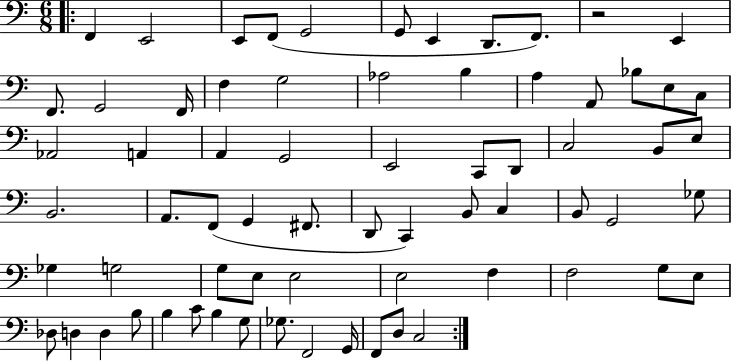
X:1
T:
M:6/8
L:1/8
K:C clef=bass
|: F,,2 E,,4 | E,, (F,, G,,4 | G,, E,,2 D,,3/2 F,,3/2) | z4 E,,2 |
F,,3/2 G,,4 F,,/2 | F,2 G,4 | _A,4 B,2 | A,2 A,, _B, E, C, |
_A,,4 =A,,2 | A,,2 G,,4 | E,,4 C,, D,, | C,4 B,, E, |
B,,6 | A,,3/2 (F,, G,,2 ^F,,3/2 | D,, C,,2) B,, C,2 | B,, G,,4 _G, |
_G,2 =G,4 | G, E, E,4 | E,4 F,2 | F,4 G, E, |
_D, =D,2 =D,2 B, | B,2 C B,2 G, | _G,3/2 F,,4 =G,,/2 | F,, D, C,4 :|